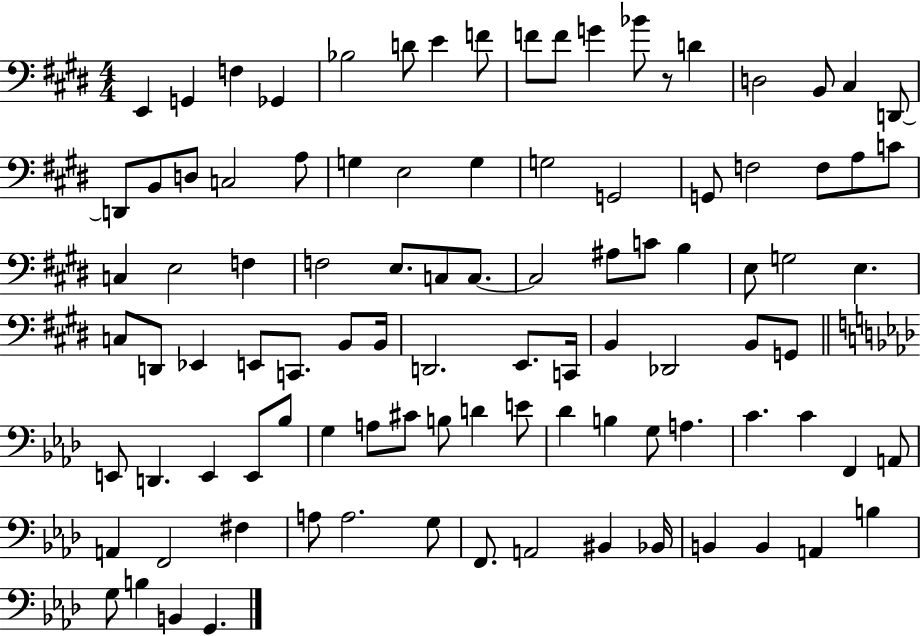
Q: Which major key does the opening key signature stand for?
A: E major